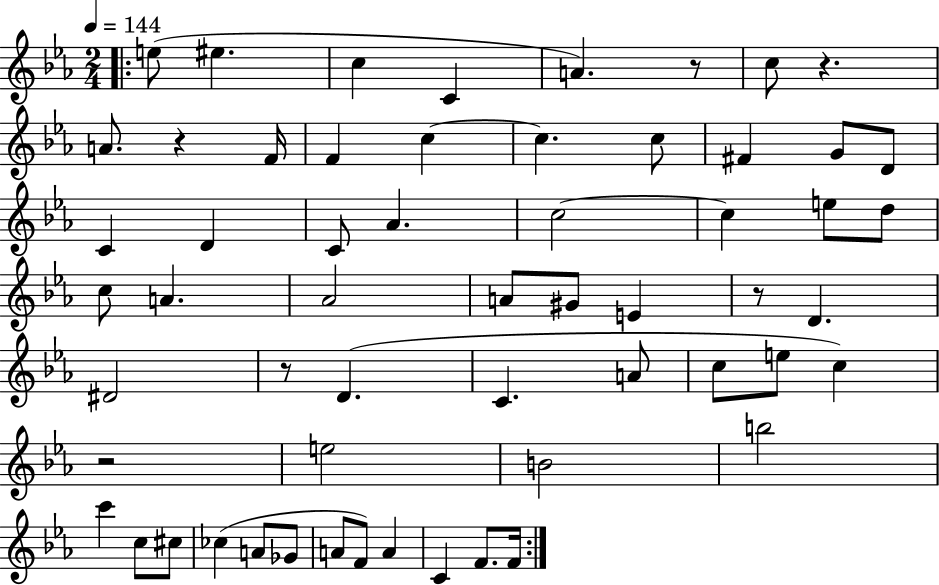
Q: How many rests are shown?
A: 6